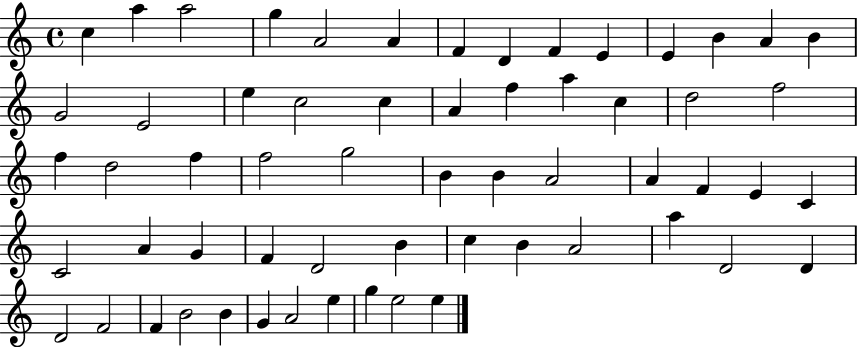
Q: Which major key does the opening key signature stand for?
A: C major